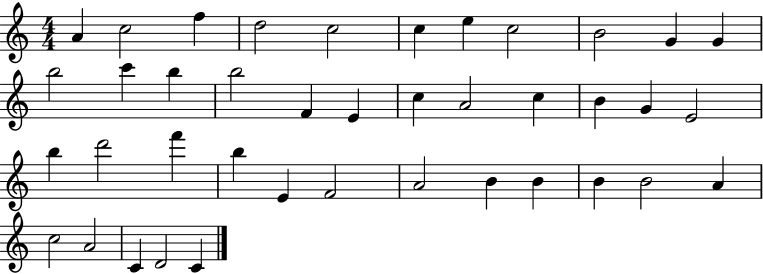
X:1
T:
M:4/4
L:1/8
K:C
A2 c4 f2 | d4 c4 | c2 e2 c4 | B4 G2 G2 |
b4 c'2 b2 | b4 F2 E2 | c2 A4 c2 | B2 G2 E4 |
b2 d'4 f'2 | b2 E2 F4 | A4 B2 B2 | B2 B4 A2 |
c4 A4 | C2 D4 C2 |]